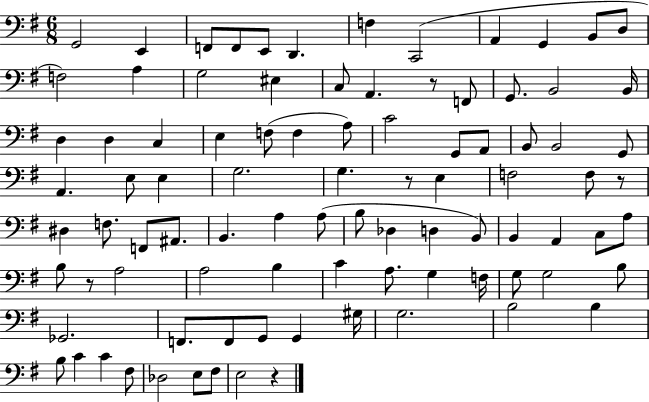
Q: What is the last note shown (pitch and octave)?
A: E3